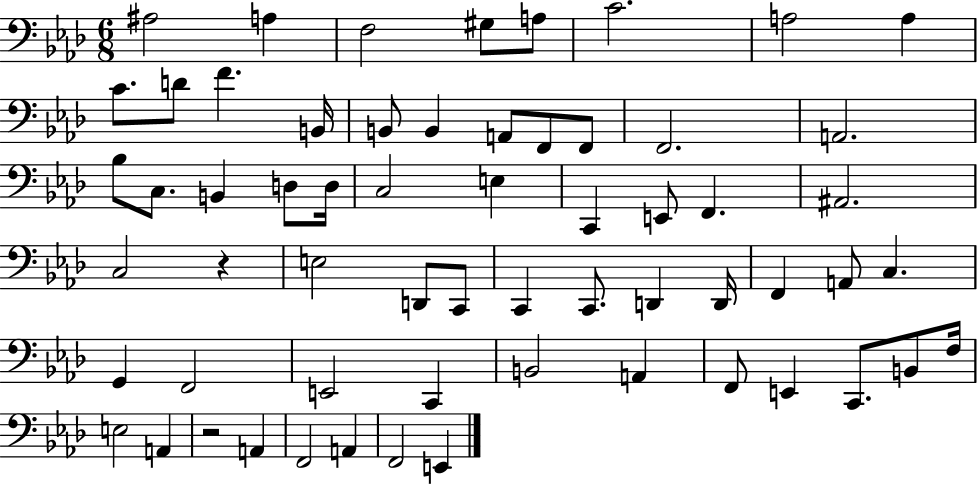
A#3/h A3/q F3/h G#3/e A3/e C4/h. A3/h A3/q C4/e. D4/e F4/q. B2/s B2/e B2/q A2/e F2/e F2/e F2/h. A2/h. Bb3/e C3/e. B2/q D3/e D3/s C3/h E3/q C2/q E2/e F2/q. A#2/h. C3/h R/q E3/h D2/e C2/e C2/q C2/e. D2/q D2/s F2/q A2/e C3/q. G2/q F2/h E2/h C2/q B2/h A2/q F2/e E2/q C2/e. B2/e F3/s E3/h A2/q R/h A2/q F2/h A2/q F2/h E2/q